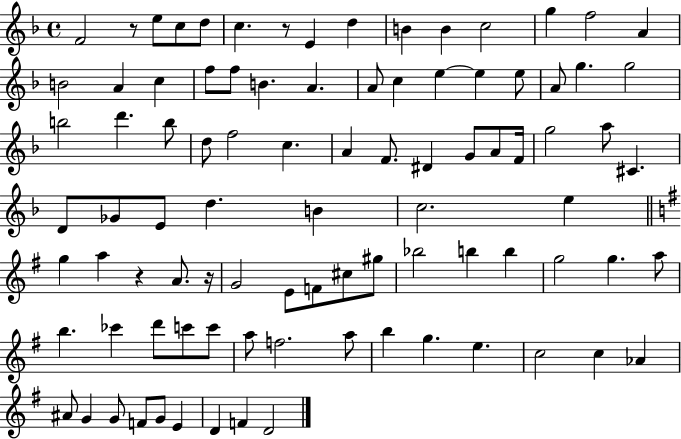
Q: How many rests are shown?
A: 4